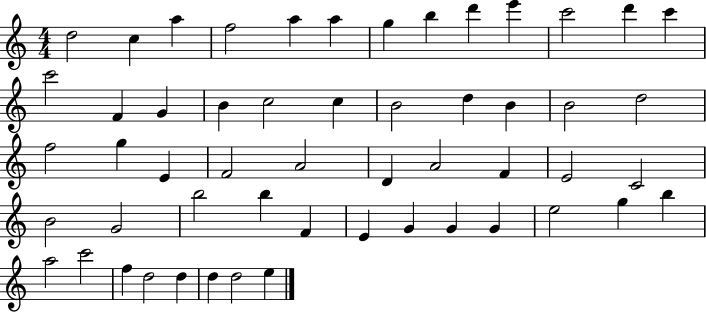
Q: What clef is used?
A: treble